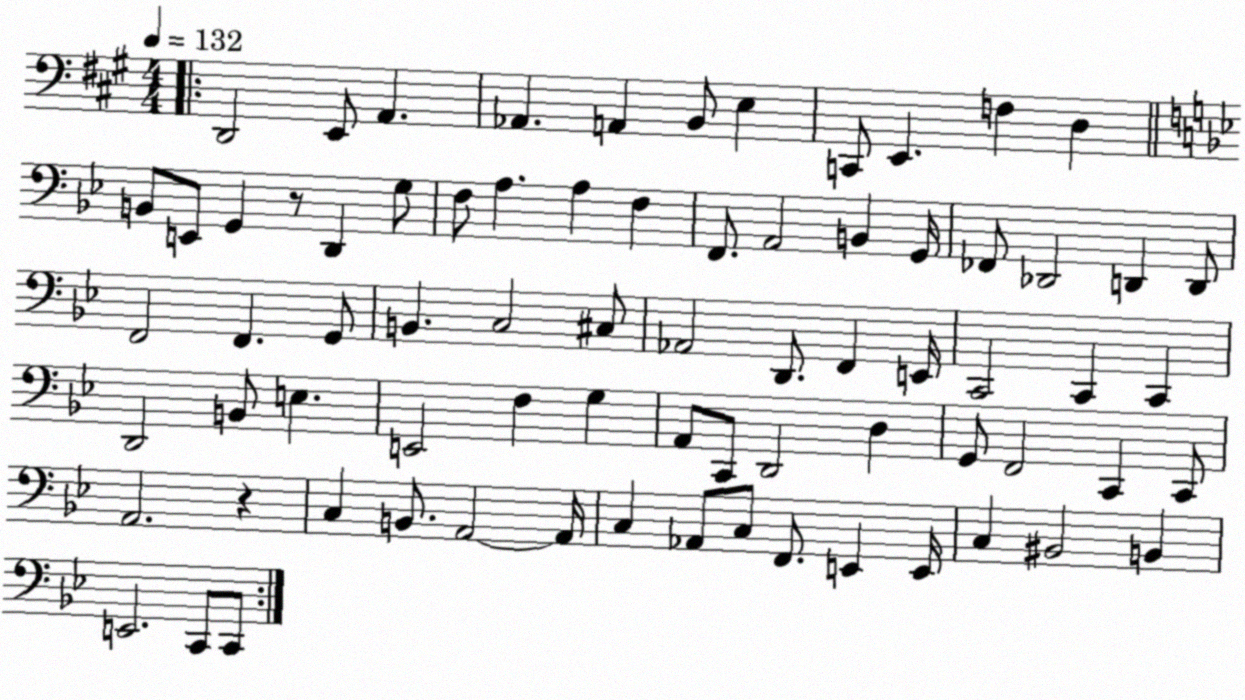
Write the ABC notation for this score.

X:1
T:
M:4/4
L:1/8
Q:1/4=132
K:A clef=bass
|: D,,4 E,, A,,3 | _A,,3 =A,,2 B,, E,2 | =C,, E,,3 =F,2 D,2 ||
K:Gm clef=bass
=B,, =E,, G,,2 z D,,2 G, | F, A,3 A,2 F,2 | F,,3/2 A,,4 =B,,2 G,,/2 | _F,, _D,,4 =D,,2 =D,, |
F,,4 F,,3 G,, | =B,,3 C,4 ^C, | _A,,4 D,,3/2 F,,2 =E,,/2 | C,,4 C,,2 C,,2 |
D,,4 =B,, =E,3 | =E,,4 F,2 G,2 | A,, C,, D,,4 D,2 | G,, F,,4 C,,2 C,, |
A,,6 z2 | C,2 =B,,3/2 A,,4- A,,/2 | C,2 _A,, C, F,,3/2 =E,,2 =E,,/2 | C,2 ^B,,4 =B,,2 |
=E,,6 C,, C,, :|